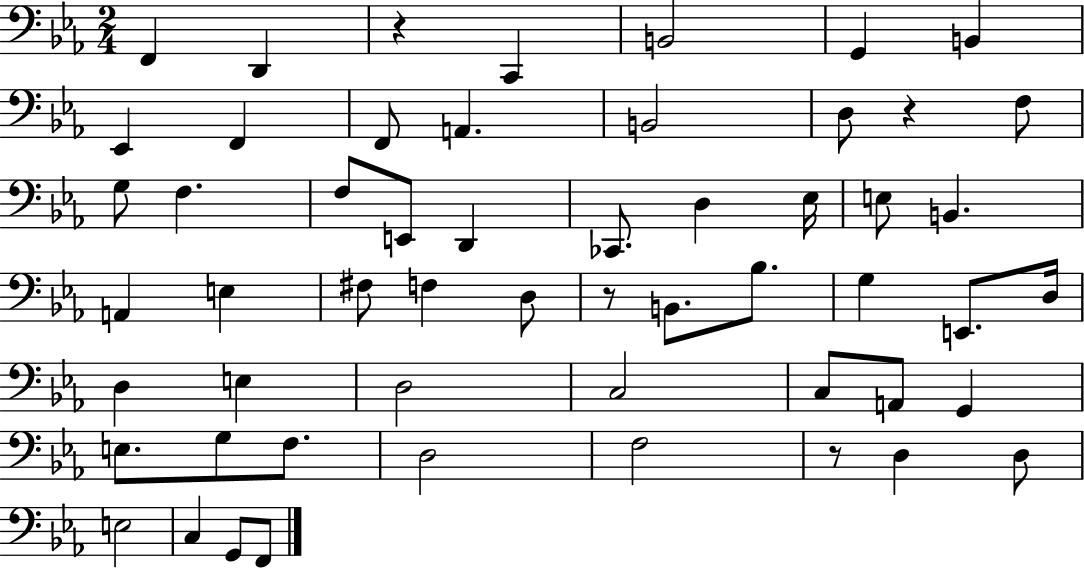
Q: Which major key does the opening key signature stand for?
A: Eb major